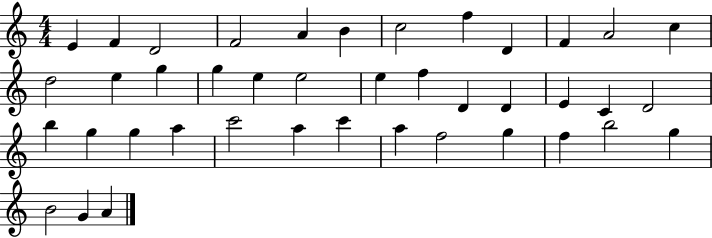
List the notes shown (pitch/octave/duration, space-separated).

E4/q F4/q D4/h F4/h A4/q B4/q C5/h F5/q D4/q F4/q A4/h C5/q D5/h E5/q G5/q G5/q E5/q E5/h E5/q F5/q D4/q D4/q E4/q C4/q D4/h B5/q G5/q G5/q A5/q C6/h A5/q C6/q A5/q F5/h G5/q F5/q B5/h G5/q B4/h G4/q A4/q